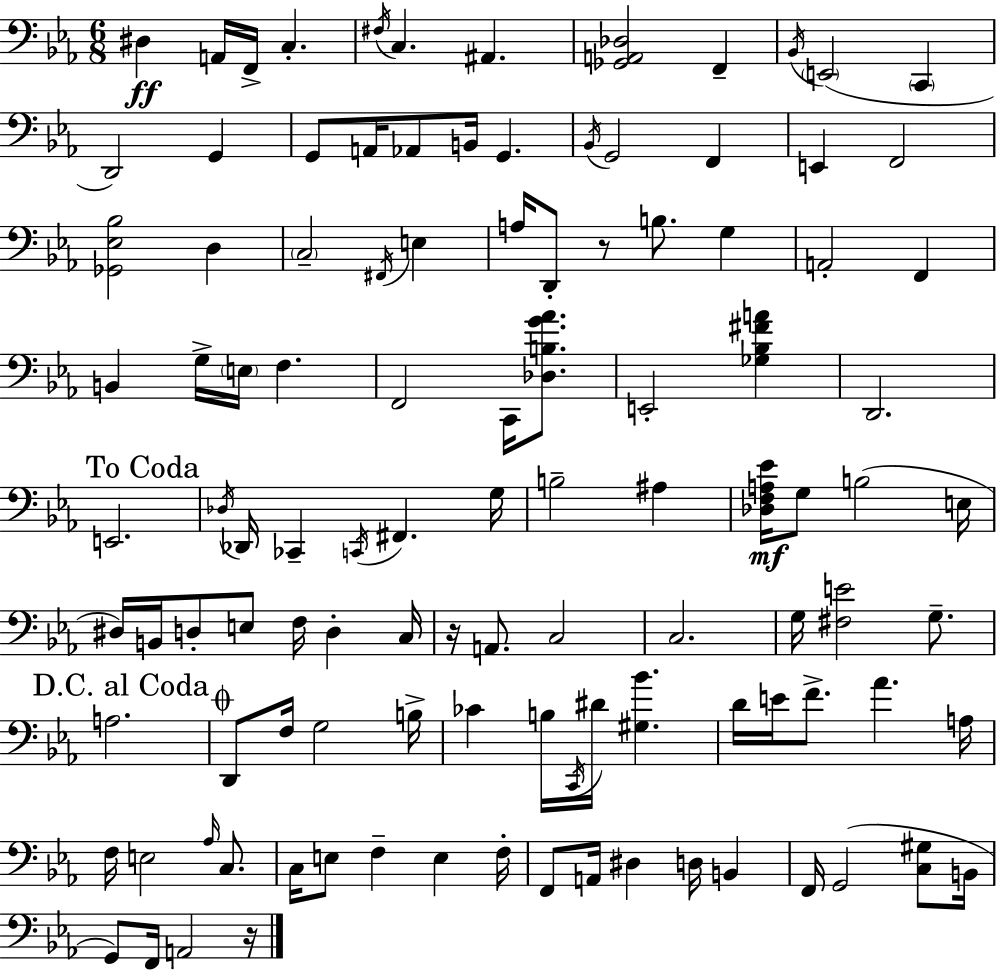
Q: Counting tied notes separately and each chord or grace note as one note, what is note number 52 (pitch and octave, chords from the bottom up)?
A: G3